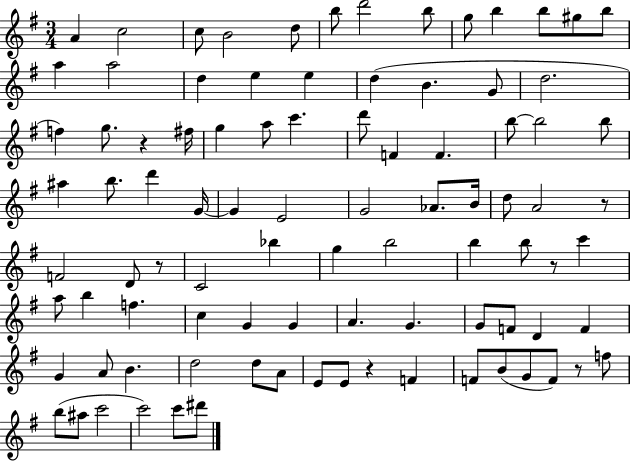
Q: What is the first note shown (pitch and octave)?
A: A4